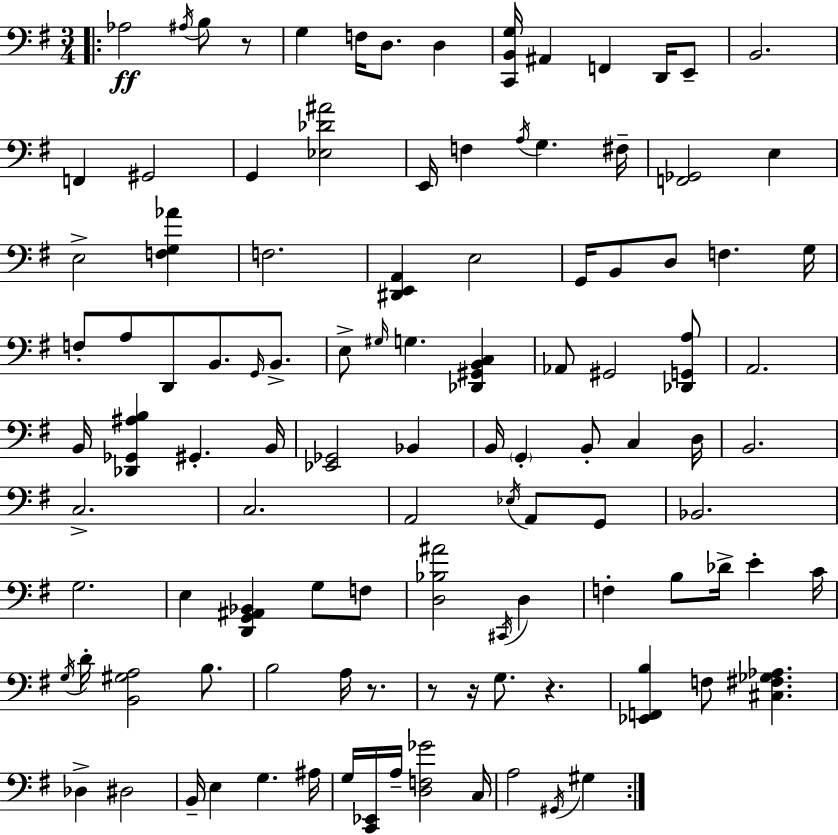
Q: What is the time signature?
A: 3/4